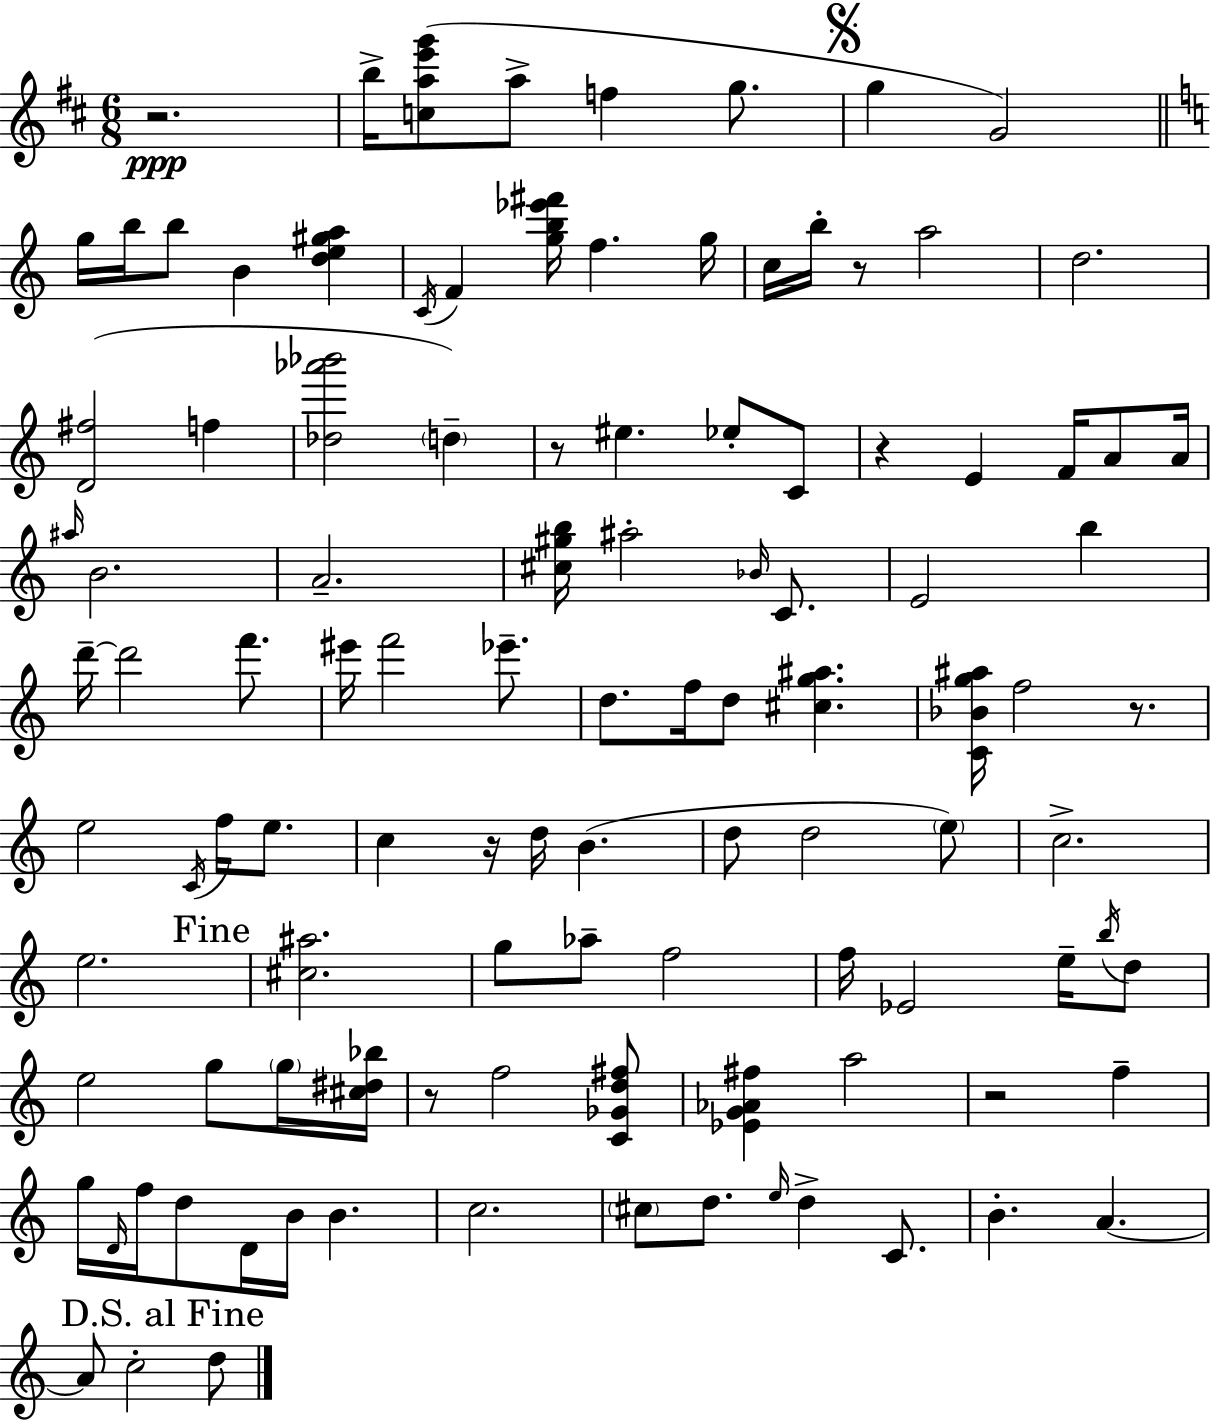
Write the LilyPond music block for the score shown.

{
  \clef treble
  \numericTimeSignature
  \time 6/8
  \key d \major
  r2.\ppp | b''16-> <c'' a'' e''' g'''>8( a''8-> f''4 g''8. | \mark \markup { \musicglyph "scripts.segno" } g''4 g'2) | \bar "||" \break \key c \major g''16 b''16 b''8 b'4 <d'' e'' gis'' a''>4 | \acciaccatura { c'16 } f'4 <g'' b'' ees''' fis'''>16 f''4. g''16 | c''16 b''16-. r8 a''2 | d''2. | \break <d' fis''>2( f''4 | <des'' aes''' bes'''>2 \parenthesize d''4--) | r8 eis''4. ees''8-. c'8 | r4 e'4 f'16 a'8 a'16 | \break \grace { ais''16 } b'2. | a'2.-- | <cis'' gis'' b''>16 ais''2-. \grace { bes'16 } c'8. | e'2 b''4 | \break d'''16--~ d'''2 f'''8. | eis'''16 f'''2 ees'''8.-- | d''8. f''16 d''8 <cis'' g'' ais''>4. | <c' bes' g'' ais''>16 f''2 r8. | \break e''2 \acciaccatura { c'16 } f''16 e''8. | c''4 r16 d''16 b'4.( | d''8 d''2 \parenthesize e''8) | c''2.-> | \break e''2. | \once \override Score.RehearsalMark.break-visibility = #begin-of-line-invisible \once \override Score.RehearsalMark.self-alignment-X = #RIGHT \mark "Fine" <cis'' ais''>2. | g''8 aes''8-- f''2 | f''16 ees'2 e''16-- \acciaccatura { b''16 } d''8 | \break e''2 g''8 \parenthesize g''16 <cis'' dis'' bes''>16 | r8 f''2 <c' ges' d'' fis''>8 | <ees' g' aes' fis''>4 a''2 | r2 f''4-- | \break g''16 \grace { d'16 } f''16 d''8 d'16 b'16 b'4. | c''2. | \parenthesize cis''8 d''8. \grace { e''16 } d''4-> c'8. | b'4.-. a'4.~ | \break a'8 c''2-. d''8 | \once \override Score.RehearsalMark.break-visibility = #begin-of-line-invisible \once \override Score.RehearsalMark.self-alignment-X = #RIGHT \mark "D.S. al Fine" \bar "|."
}